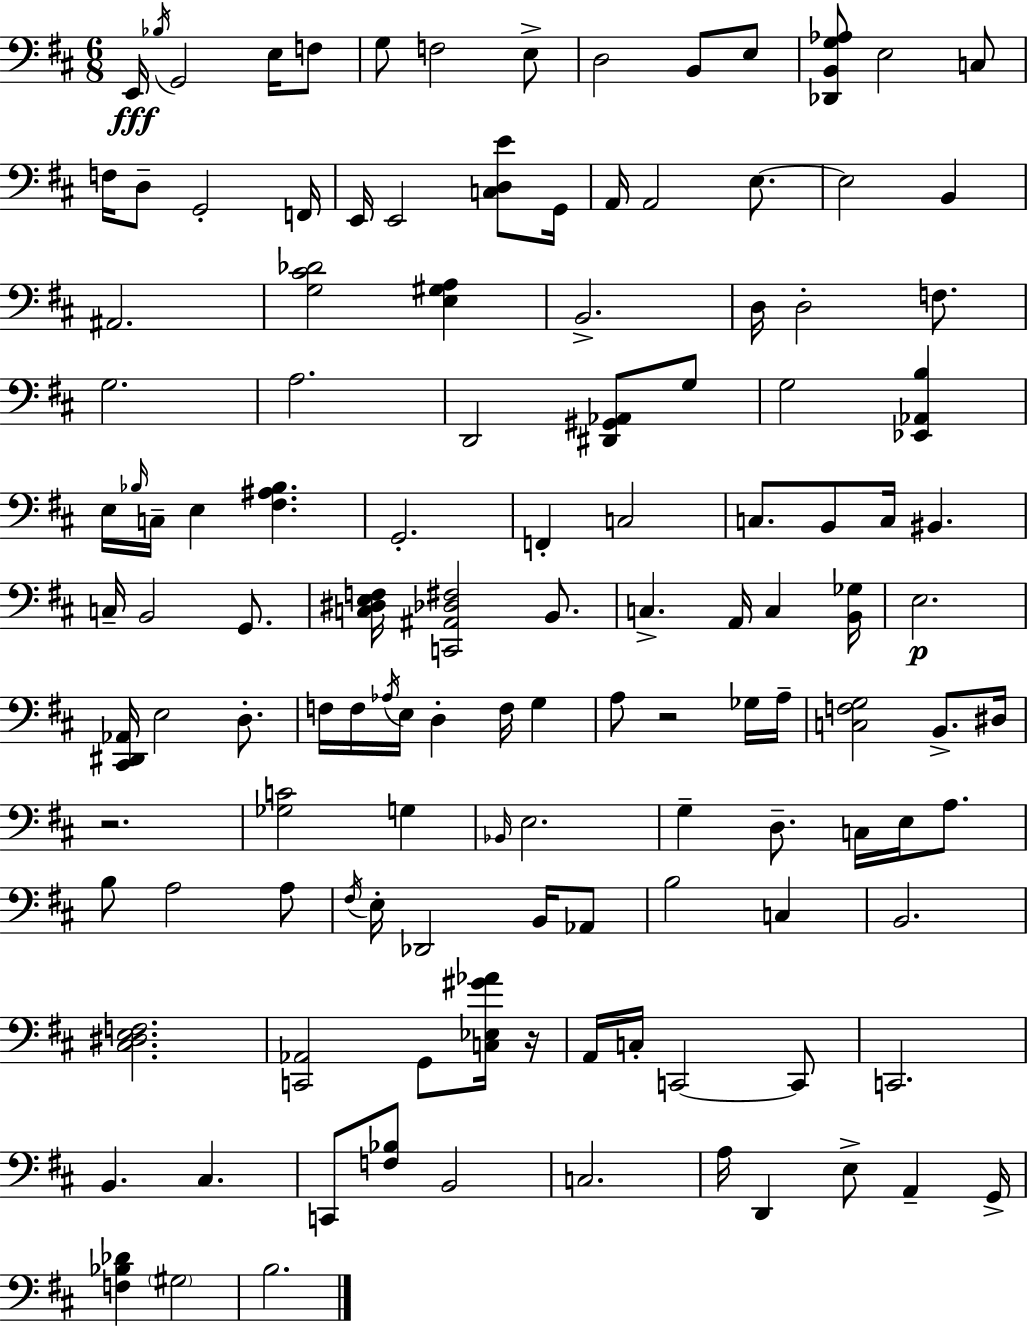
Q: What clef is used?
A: bass